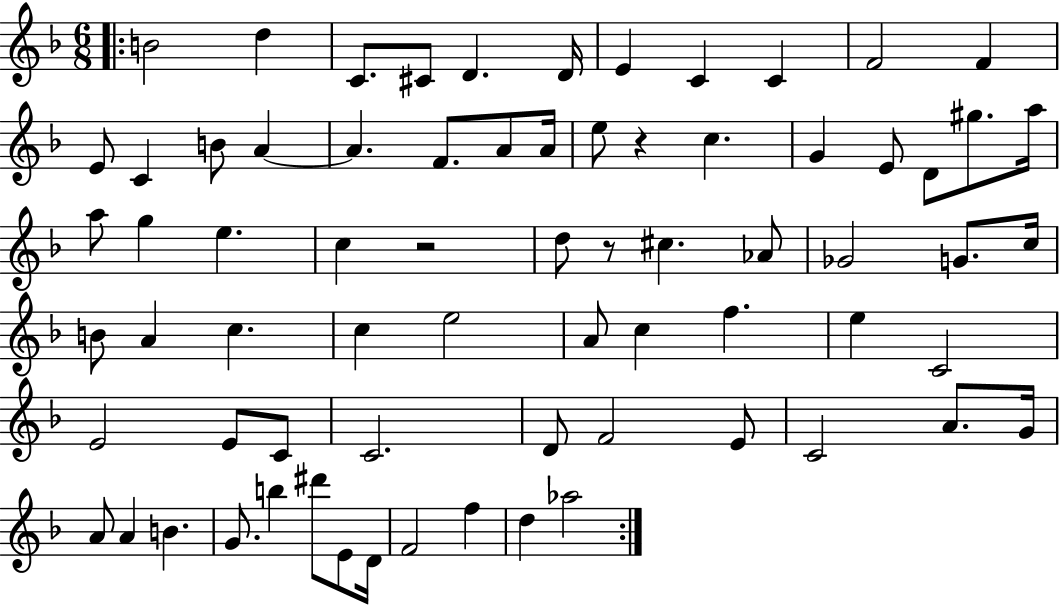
B4/h D5/q C4/e. C#4/e D4/q. D4/s E4/q C4/q C4/q F4/h F4/q E4/e C4/q B4/e A4/q A4/q. F4/e. A4/e A4/s E5/e R/q C5/q. G4/q E4/e D4/e G#5/e. A5/s A5/e G5/q E5/q. C5/q R/h D5/e R/e C#5/q. Ab4/e Gb4/h G4/e. C5/s B4/e A4/q C5/q. C5/q E5/h A4/e C5/q F5/q. E5/q C4/h E4/h E4/e C4/e C4/h. D4/e F4/h E4/e C4/h A4/e. G4/s A4/e A4/q B4/q. G4/e. B5/q D#6/e E4/e D4/s F4/h F5/q D5/q Ab5/h